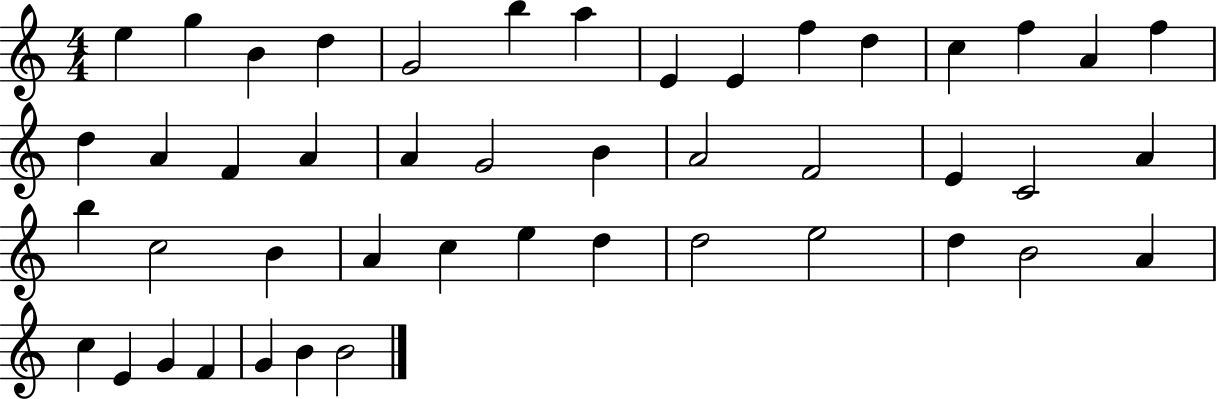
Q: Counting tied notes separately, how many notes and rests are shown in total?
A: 46